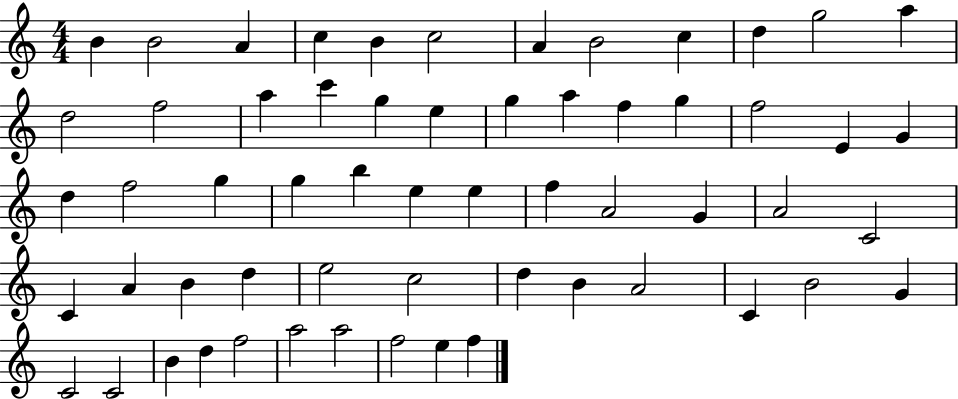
B4/q B4/h A4/q C5/q B4/q C5/h A4/q B4/h C5/q D5/q G5/h A5/q D5/h F5/h A5/q C6/q G5/q E5/q G5/q A5/q F5/q G5/q F5/h E4/q G4/q D5/q F5/h G5/q G5/q B5/q E5/q E5/q F5/q A4/h G4/q A4/h C4/h C4/q A4/q B4/q D5/q E5/h C5/h D5/q B4/q A4/h C4/q B4/h G4/q C4/h C4/h B4/q D5/q F5/h A5/h A5/h F5/h E5/q F5/q